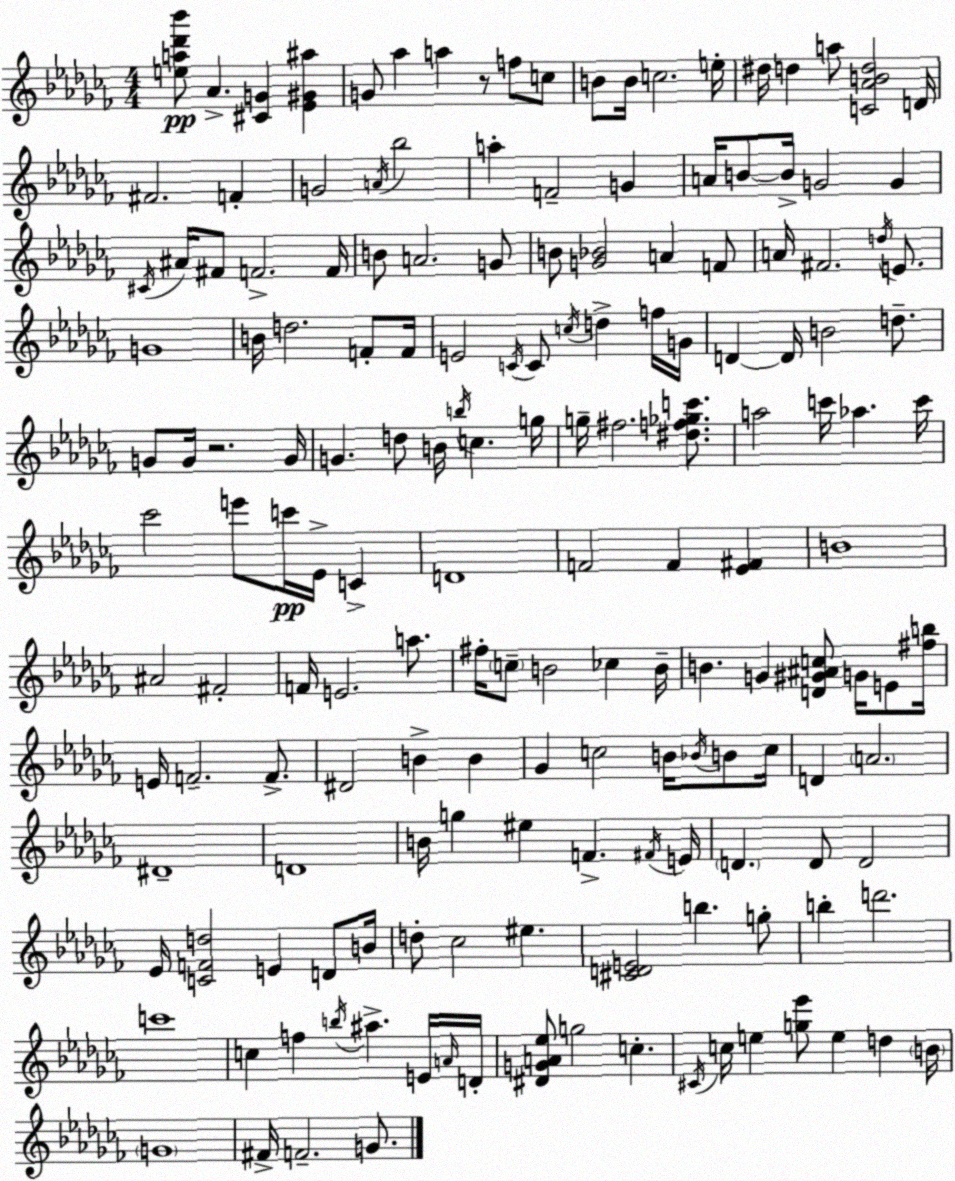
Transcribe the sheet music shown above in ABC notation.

X:1
T:
M:4/4
L:1/8
K:Abm
!pp![=e=ad'b'] !accent!_A3 [^C=G]2 [_E^G^a]2 | =G a2 =a2 z =f =c | =B =B/2 =c6 .=e/2 | ^d/2 =d2 =a [=C_A=B=d]4 =D/2 |
^F6 .=F2 | =G4 {/=A/2} b4 | .=a2 !tenuto!=F4 =G2 | =A/2 =B- !accent!=B/2 =G4 =G2 |
{/^C/2} ^A/2 ^F !accent!=F6 =F/2 | =B =A6 =G | =B [=G_B]4 =A2 =F | =A/2 ^F6 {/=d/2} =E3/2 |
=G8 | =B/2 =d6 .=F =F/2 | =E4 {/=C/2} =C {/=c/2} !accent!=d2 =f/2 =G/2 | =D2- =D/2 =B4 !tenuto!=d3/2 |
=G =G/2 z6 =G/2 | =G3 =d =B/2 {/=b/2} =c3 =g/2 | !tenuto!=g/2 ^f6 [^d=f_g=c']3/2 | =a4 =c'/2 _a3 =c'/2 |
c'4 =e' !pp!=c'/2 !accent!_E/2 !accent!=C2 | =D8 | =F4 =F2 [E^F]2 | =B8 |
^A4 .^F4 | =F/2 =E6 =a3/2 | .^f/2 !tenuto!=c =B4 _c2 !tenuto!=B/2 | =B3 =G2 [=D^G^A=c] =G/2 =E [^f=b]/2 |
=E/2 !tenuto!=F6 !accent!=F3/2 | ^D4 !accent!=B2 =B2 | G2 =c4 =B/2 {/_B/2} =B =c/2 | =D2 =A6 |
!tenuto!^D8 | =D8 | =B/2 =g2 ^e2 !accent!=F3 {/^F/2} =E/2 | =D3 =D =D4 |
E/2 [=C=F=d]4 =E2 =D =B/2 | .=d c4 ^e3 | [^C=D=E]4 =b3 .=g | .=b2 =d'6 |
=c'8 | =c2 =f2 {/=b/2} !accent!^a3 =E/2 {=A/2} .=D/2 | [^D=G=Ae] =g4 .=c3 | {/^C/2} =c/2 =e2 [=g_e'] =e2 =d2 =B/2 |
=G8 | !accent!^F/2 !tenuto!=F6 =G3/2 |]